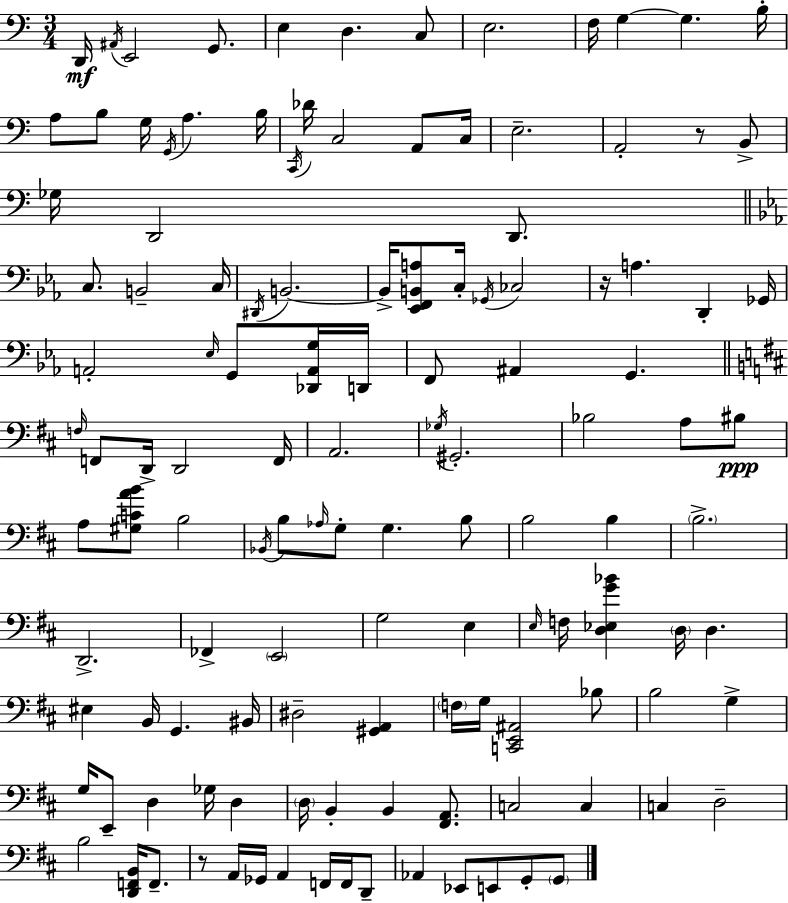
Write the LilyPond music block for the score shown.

{
  \clef bass
  \numericTimeSignature
  \time 3/4
  \key c \major
  d,16\mf \acciaccatura { ais,16 } e,2 g,8. | e4 d4. c8 | e2. | f16 g4~ g4. b16-. | \break a8 b8 g16 \acciaccatura { g,16 } a4. b16 | \acciaccatura { c,16 } des'16 c2 a,8 c16 | e2.-- | a,2-. r8 b,8-> | \break ges16 d,2 d,8. | \bar "||" \break \key ees \major c8. b,2-- c16 | \acciaccatura { dis,16 } b,2.~ | b,16-> <ees, f, b, a>8 c16-. \acciaccatura { ges,16 } ces2 | r16 a4. d,4-. ges,16 | \break a,2-. \grace { ees16 } g,8 <des, a, g>16 d,16 | f,8 ais,4 g,4. | \bar "||" \break \key d \major \grace { f16 } f,8 d,16-> d,2 f,16 | a,2. | \acciaccatura { ges16 } gis,2.-. | bes2 a8 bis8\ppp | \break a8 <gis c' a' b'>8 b2 | \acciaccatura { bes,16 } b8 \grace { aes16 } g8-. g4. b8 | b2 b4 | \parenthesize b2.-> | \break d,2.-> | fes,4-> \parenthesize e,2 | g2 e4 | \grace { e16 } f16 <d ees g' bes'>4 \parenthesize d16 d4. | \break eis4 b,16 g,4. bis,16 | dis2-- <gis, a,>4 | \parenthesize f16 g16 <c, e, ais,>2 bes8 | b2 g4-> | \break g16 e,8-- d4 ges16 d4 | \parenthesize d16 b,4-. b,4 <fis, a,>8. | c2 c4 | c4 d2-- | \break b2 <d, f, b,>16 f,8.-- | r8 a,16 ges,16 a,4 f,16 f,16 d,8-- | aes,4 ees,8 e,8 g,8-. \parenthesize g,8 | \bar "|."
}